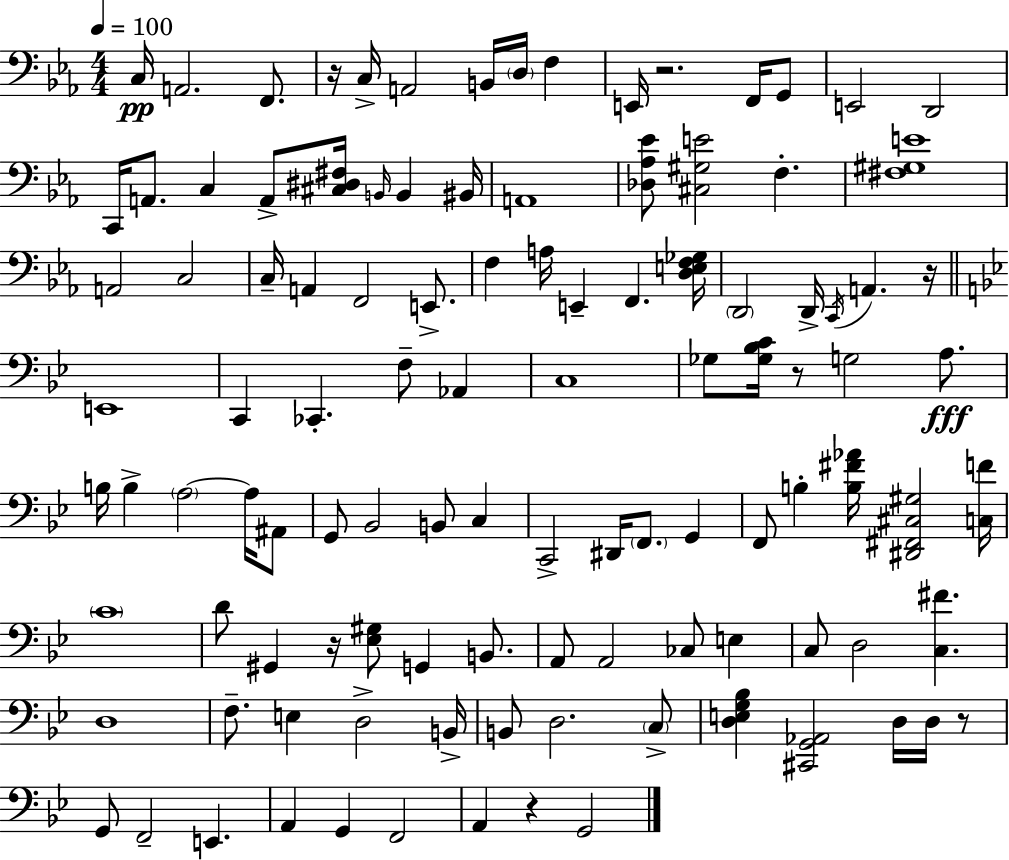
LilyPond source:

{
  \clef bass
  \numericTimeSignature
  \time 4/4
  \key ees \major
  \tempo 4 = 100
  c16\pp a,2. f,8. | r16 c16-> a,2 b,16 \parenthesize d16 f4 | e,16 r2. f,16 g,8 | e,2 d,2 | \break c,16 a,8. c4 a,8-> <cis dis fis>16 \grace { b,16 } b,4 bis,16 | a,1 | <des aes ees'>8 <cis gis e'>2 f4.-. | <fis gis e'>1 | \break a,2 c2 | c16-- a,4 f,2 e,8.-> | f4 a16 e,4-- f,4. <d e f ges>16 | \parenthesize d,2 d,16-> \acciaccatura { c,16 } a,4. r16 | \break \bar "||" \break \key bes \major e,1 | c,4 ces,4.-. f8-- aes,4 | c1 | ges8 <ges bes c'>16 r8 g2 a8.\fff | \break b16 b4-> \parenthesize a2~ a16 ais,8 | g,8 bes,2 b,8 c4 | c,2-> dis,16 \parenthesize f,8. g,4 | f,8 b4-. <b fis' aes'>16 <dis, fis, cis gis>2 <c f'>16 | \break \parenthesize c'1 | d'8 gis,4 r16 <ees gis>8 g,4 b,8. | a,8 a,2 ces8 e4 | c8 d2 <c fis'>4. | \break d1 | f8.-- e4 d2-> b,16-> | b,8 d2. \parenthesize c8-> | <d e g bes>4 <cis, g, aes,>2 d16 d16 r8 | \break g,8 f,2-- e,4. | a,4 g,4 f,2 | a,4 r4 g,2 | \bar "|."
}